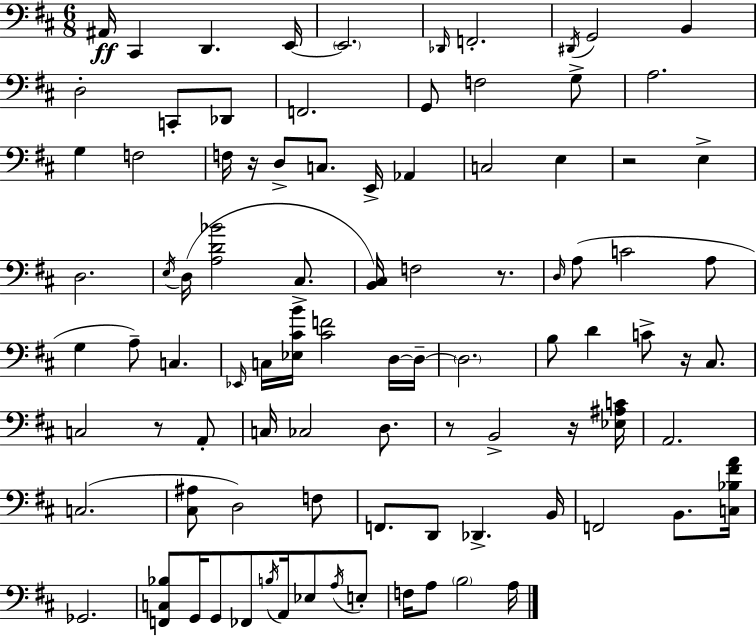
{
  \clef bass
  \numericTimeSignature
  \time 6/8
  \key d \major
  ais,16\ff cis,4 d,4. e,16~ | \parenthesize e,2. | \grace { des,16 } f,2.-. | \acciaccatura { dis,16 } g,2 b,4 | \break d2-. c,8-. des,8 | f,2. | g,8 f2 g8-> | a2. | \break g4 f2 | f16 r16 d8-> c8. e,16-> aes,4 | c2 e4 | r2 e4-> | \break d2. | \acciaccatura { e16 } d16( <a d' bes'>2 cis8.-> | <b, cis>16) f2 r8. | \grace { d16 } a8( c'2 a8 | \break g4 a8--) c4. | \grace { ees,16 } c16 <ees cis' b'>16 <cis' f'>2 d16~ d16--~ | \parenthesize d2. | b8 d'4 c'8-> r16 cis8. | \break c2 r8 a,8-. | c16 ces2 d8. | r8 b,2-> r16 <ees ais c'>16 | a,2. | \break c2.( | <cis ais>8 d2) f8 | f,8. d,8 des,4.-> b,16 | f,2 b,8. <c bes fis' a'>16 | \break ges,2. | <f, c bes>8 g,16 g,8 fes,8 \acciaccatura { b16 } a,16 ees8 \acciaccatura { a16 } e8-. | f16 a8 \parenthesize b2 a16 | \bar "|."
}